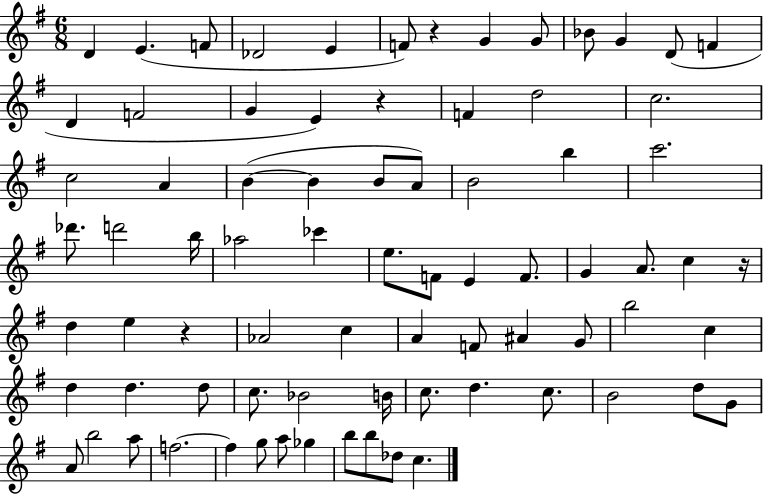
X:1
T:
M:6/8
L:1/8
K:G
D2 (E3 =F | _D4 E2 | =F) z2 G2 G | _B G2 (D =F2 |
D2 =F4 | G2 E2) z2 | =F2 d4 | c6 |
c4 A2 | (B2- B2 B A) | B4 b2 | c'6 |
_d'3/2 =d'4 b/2 | _a4 _c'2 | e3/2 =F E2 =F3/2 | G2 A3/2 c2 z/2 |
d2 e2 z2 | _A4 c2 | A2 =F ^A2 G | b4 c2 |
d2 d3 d | c3/2 _B4 =B/2 | c3/2 d3 c3/2 | B4 d G |
A b4 a | =f6- | =f2 g a _g2 | b b _d c3 |]